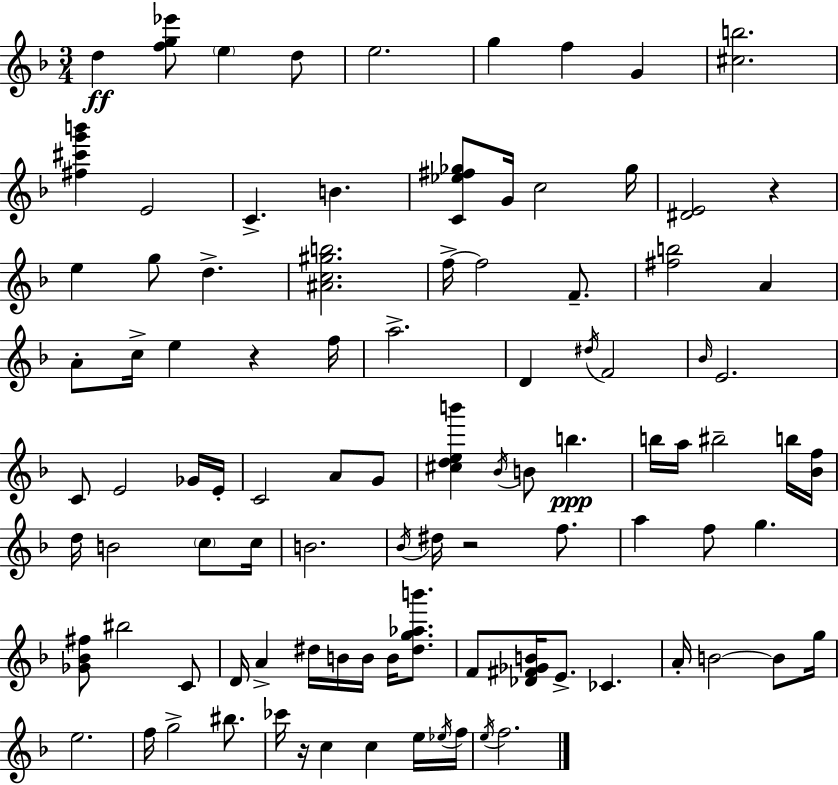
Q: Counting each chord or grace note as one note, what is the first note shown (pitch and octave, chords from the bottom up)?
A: D5